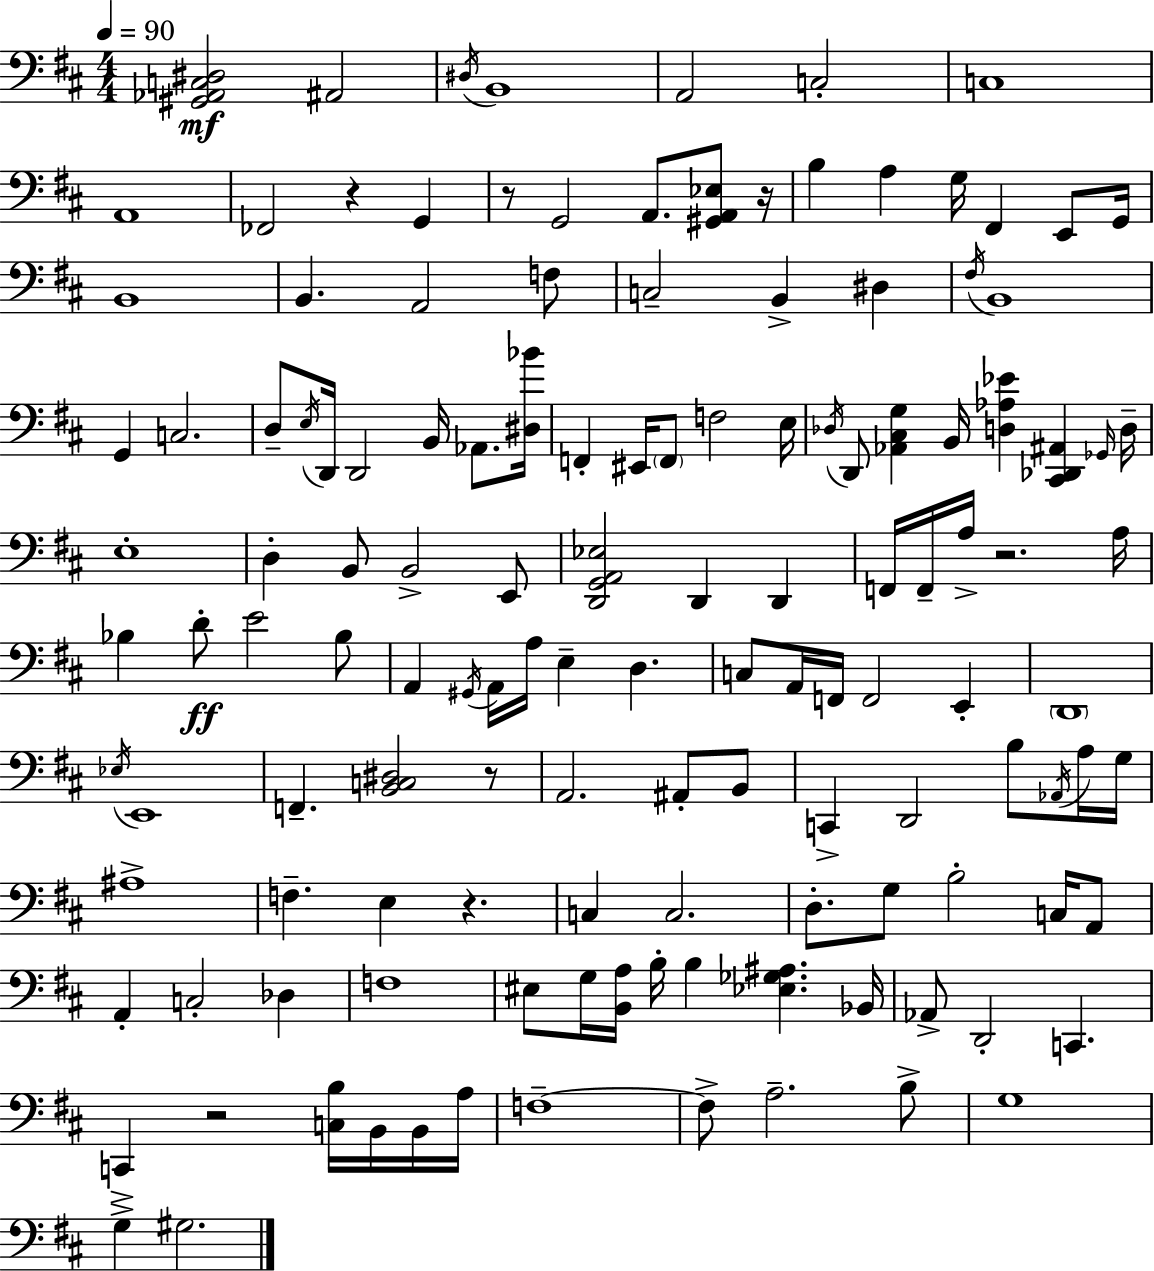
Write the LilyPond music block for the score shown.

{
  \clef bass
  \numericTimeSignature
  \time 4/4
  \key d \major
  \tempo 4 = 90
  <gis, aes, c dis>2\mf ais,2 | \acciaccatura { dis16 } b,1 | a,2 c2-. | c1 | \break a,1 | fes,2 r4 g,4 | r8 g,2 a,8. <gis, a, ees>8 r16 | b4 a4 g16 fis,4 e,8 g,16 | \break b,1 | b,4. a,2 f8 | c2-- b,4-> dis4 | \acciaccatura { fis16 } b,1 | \break g,4 c2. | d8-- \acciaccatura { e16 } d,16 d,2 b,16 aes,8. <dis bes'>16 | f,4-. eis,16 \parenthesize f,8 f2 e16 | \acciaccatura { des16 } d,8 <aes, cis g>4 b,16 <d aes ees'>4 <cis, des, ais,>4 \grace { ges,16 } d16-- | \break e1-. | d4-. b,8 b,2-> e,8 | <d, g, a, ees>2 d,4 d,4 | f,16 f,16-- a16-> r2. a16 | \break bes4 d'8-.\ff e'2 bes8 | a,4 \acciaccatura { gis,16 } a,16 a16 e4-- d4. | c8 a,16 f,16 f,2 e,4-. | \parenthesize d,1 | \break \acciaccatura { ees16 } e,1 | f,4.-- <b, c dis>2 r8 | a,2. ais,8-. b,8 | c,4-> d,2 b8 \acciaccatura { aes,16 } a16 g16 | \break ais1-> | f4.-- e4 r4. | c4 c2. | d8.-. g8 b2-. c16 a,8 | \break a,4-. c2-. des4 | f1 | eis8 g16 <b, a>16 b16-. b4 <ees ges ais>4. bes,16 | aes,8-> d,2-. c,4. | \break c,4-> r2 <c b>16 b,16 b,16 a16 | f1--~ | f8-> a2.-- b8-> | g1 | \break g4-> gis2. | \bar "|."
}